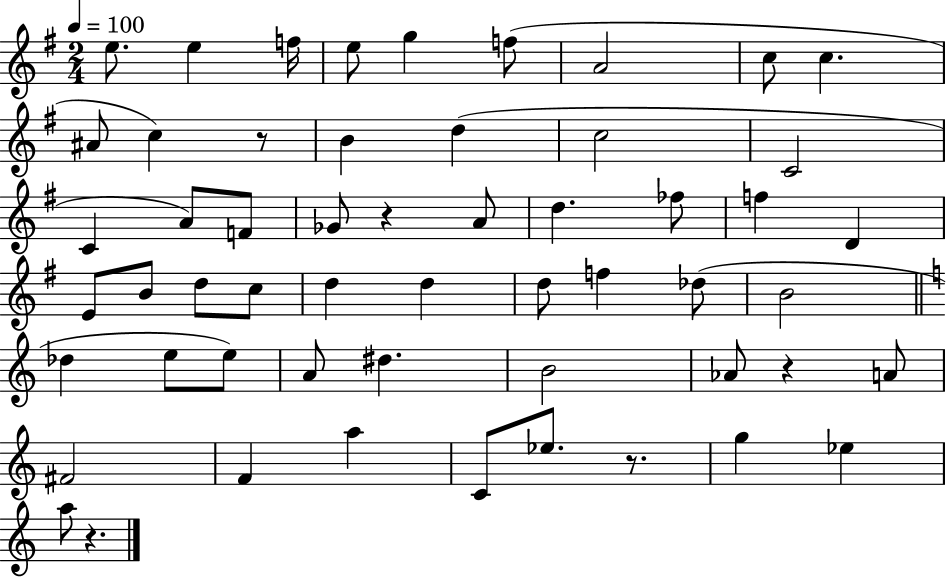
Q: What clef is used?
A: treble